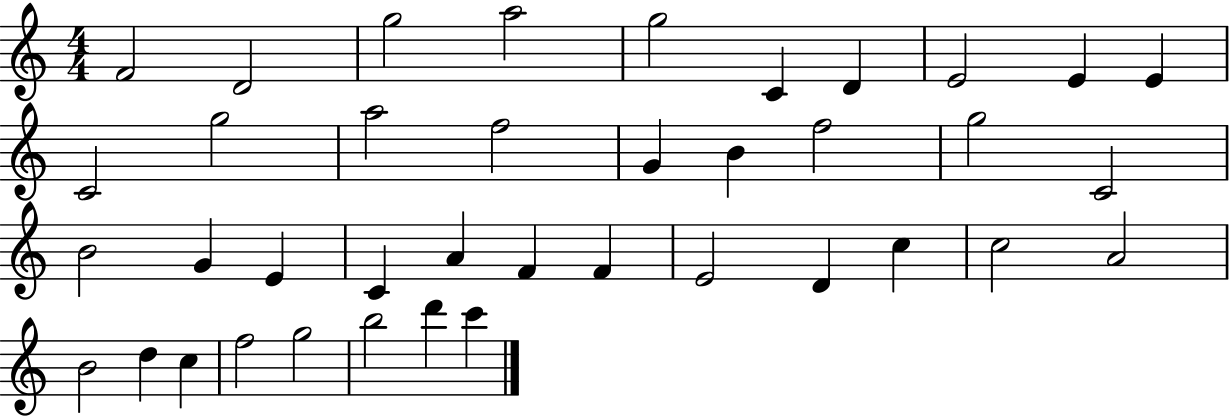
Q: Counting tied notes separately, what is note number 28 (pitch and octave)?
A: D4